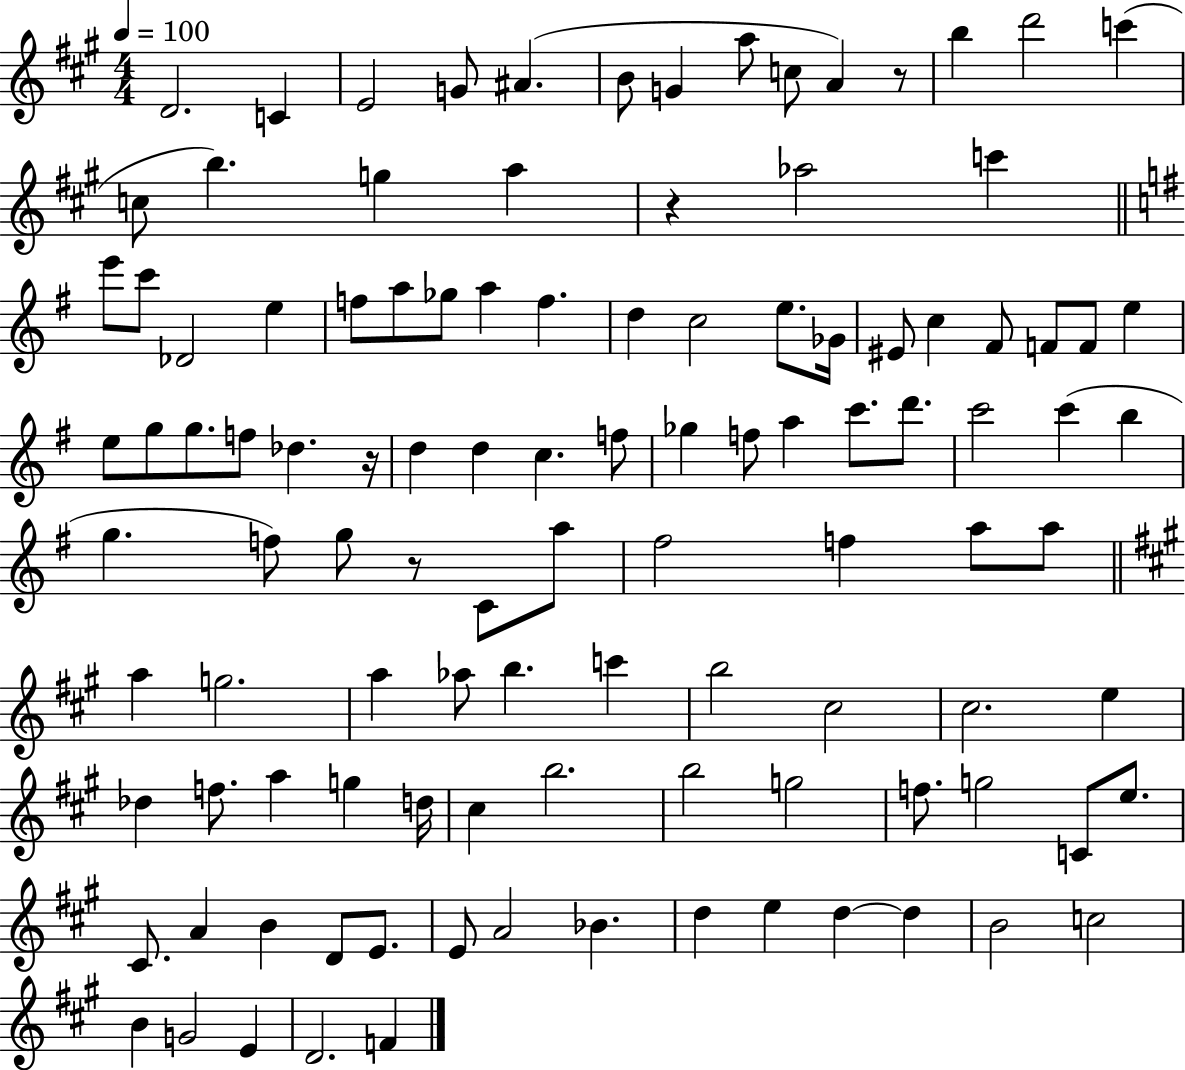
{
  \clef treble
  \numericTimeSignature
  \time 4/4
  \key a \major
  \tempo 4 = 100
  d'2. c'4 | e'2 g'8 ais'4.( | b'8 g'4 a''8 c''8 a'4) r8 | b''4 d'''2 c'''4( | \break c''8 b''4.) g''4 a''4 | r4 aes''2 c'''4 | \bar "||" \break \key e \minor e'''8 c'''8 des'2 e''4 | f''8 a''8 ges''8 a''4 f''4. | d''4 c''2 e''8. ges'16 | eis'8 c''4 fis'8 f'8 f'8 e''4 | \break e''8 g''8 g''8. f''8 des''4. r16 | d''4 d''4 c''4. f''8 | ges''4 f''8 a''4 c'''8. d'''8. | c'''2 c'''4( b''4 | \break g''4. f''8) g''8 r8 c'8 a''8 | fis''2 f''4 a''8 a''8 | \bar "||" \break \key a \major a''4 g''2. | a''4 aes''8 b''4. c'''4 | b''2 cis''2 | cis''2. e''4 | \break des''4 f''8. a''4 g''4 d''16 | cis''4 b''2. | b''2 g''2 | f''8. g''2 c'8 e''8. | \break cis'8. a'4 b'4 d'8 e'8. | e'8 a'2 bes'4. | d''4 e''4 d''4~ d''4 | b'2 c''2 | \break b'4 g'2 e'4 | d'2. f'4 | \bar "|."
}